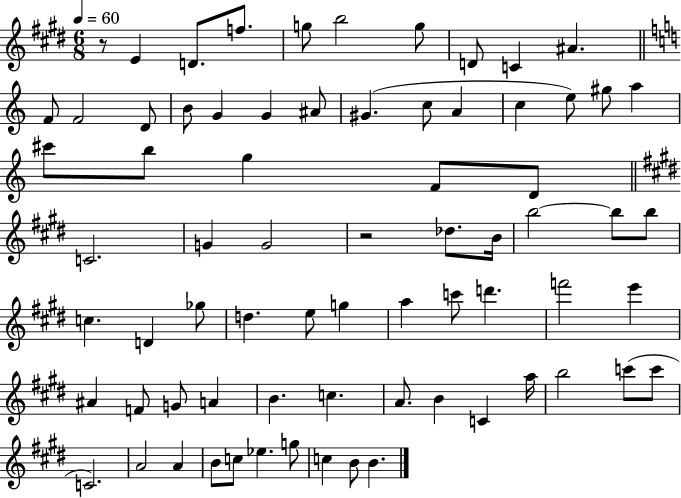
R/e E4/q D4/e. F5/e. G5/e B5/h G5/e D4/e C4/q A#4/q. F4/e F4/h D4/e B4/e G4/q G4/q A#4/e G#4/q. C5/e A4/q C5/q E5/e G#5/e A5/q C#6/e B5/e G5/q F4/e D4/e C4/h. G4/q G4/h R/h Db5/e. B4/s B5/h B5/e B5/e C5/q. D4/q Gb5/e D5/q. E5/e G5/q A5/q C6/e D6/q. F6/h E6/q A#4/q F4/e G4/e A4/q B4/q. C5/q. A4/e. B4/q C4/q A5/s B5/h C6/e C6/e C4/h. A4/h A4/q B4/e C5/e Eb5/q. G5/e C5/q B4/e B4/q.